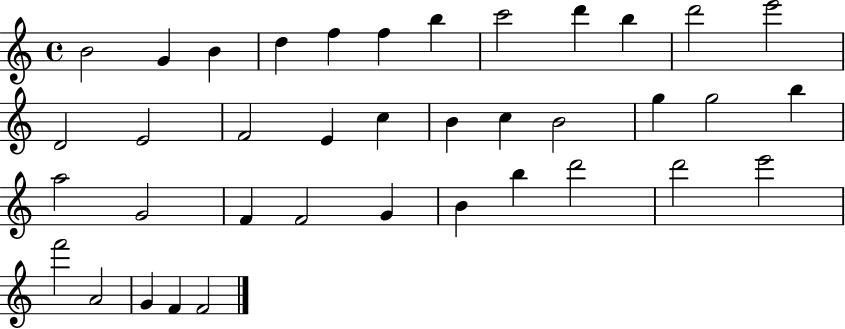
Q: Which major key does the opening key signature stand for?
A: C major